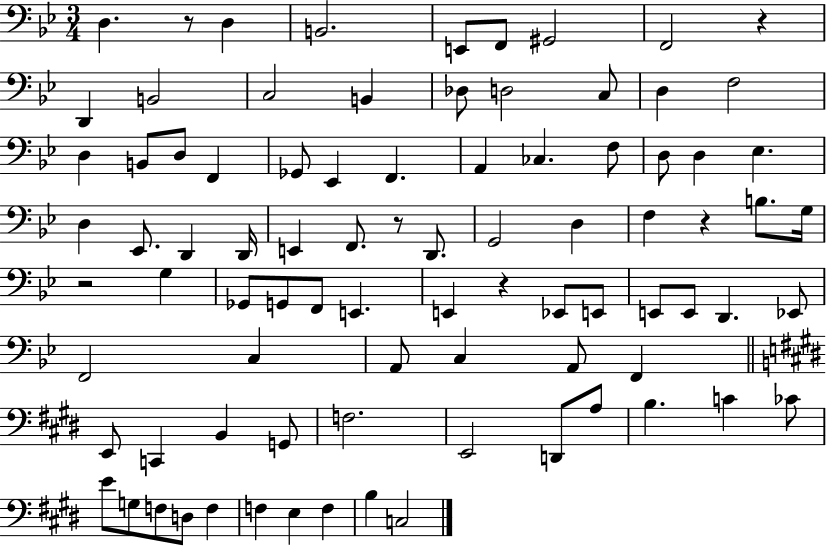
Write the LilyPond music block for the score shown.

{
  \clef bass
  \numericTimeSignature
  \time 3/4
  \key bes \major
  d4. r8 d4 | b,2. | e,8 f,8 gis,2 | f,2 r4 | \break d,4 b,2 | c2 b,4 | des8 d2 c8 | d4 f2 | \break d4 b,8 d8 f,4 | ges,8 ees,4 f,4. | a,4 ces4. f8 | d8 d4 ees4. | \break d4 ees,8. d,4 d,16 | e,4 f,8. r8 d,8. | g,2 d4 | f4 r4 b8. g16 | \break r2 g4 | ges,8 g,8 f,8 e,4. | e,4 r4 ees,8 e,8 | e,8 e,8 d,4. ees,8 | \break f,2 c4 | a,8 c4 a,8 f,4 | \bar "||" \break \key e \major e,8 c,4 b,4 g,8 | f2. | e,2 d,8 a8 | b4. c'4 ces'8 | \break e'8 g8 f8 d8 f4 | f4 e4 f4 | b4 c2 | \bar "|."
}